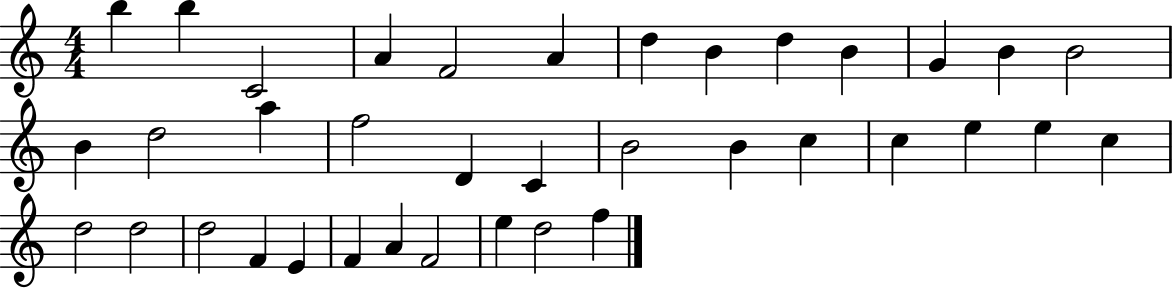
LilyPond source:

{
  \clef treble
  \numericTimeSignature
  \time 4/4
  \key c \major
  b''4 b''4 c'2 | a'4 f'2 a'4 | d''4 b'4 d''4 b'4 | g'4 b'4 b'2 | \break b'4 d''2 a''4 | f''2 d'4 c'4 | b'2 b'4 c''4 | c''4 e''4 e''4 c''4 | \break d''2 d''2 | d''2 f'4 e'4 | f'4 a'4 f'2 | e''4 d''2 f''4 | \break \bar "|."
}